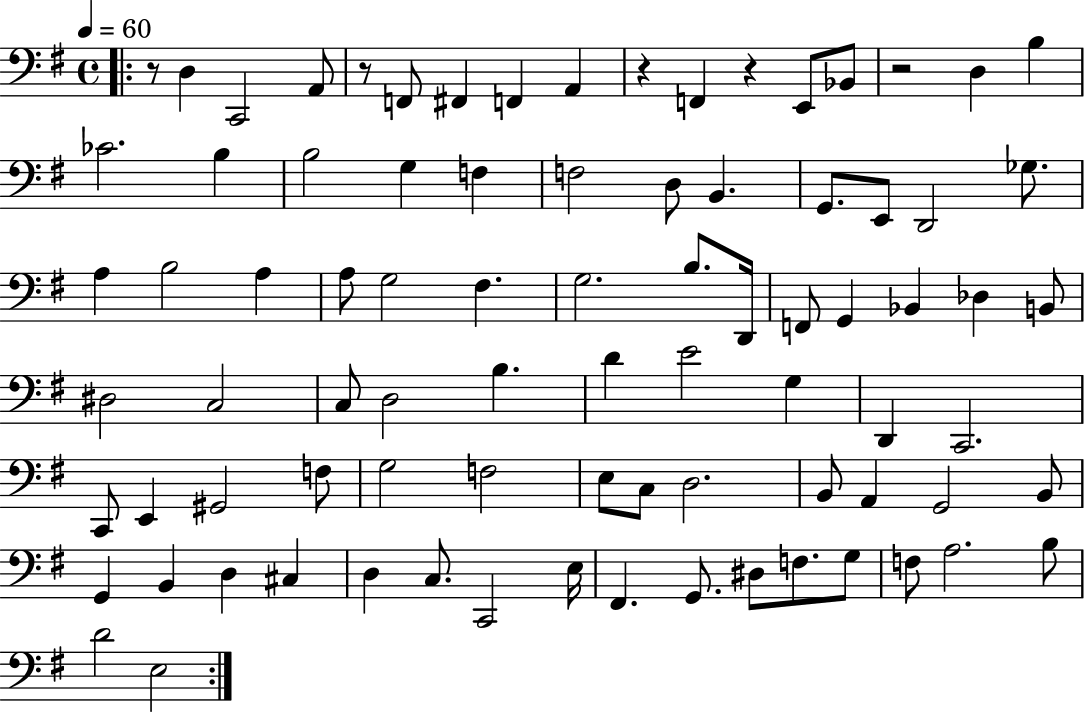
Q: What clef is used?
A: bass